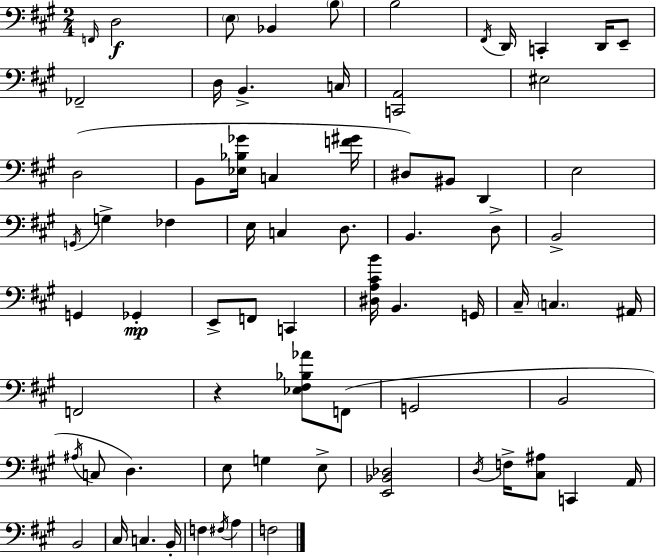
{F2/s} D3/h E3/e Bb2/q B3/e B3/h {F#2/s} D2/s C2/q D2/s E2/e Fb2/h D3/s B2/q. C3/s [C2,A2]/h E#3/h D3/h B2/e [Eb3,Bb3,Gb4]/s C3/q [F4,G#4]/s D#3/e B#2/e D2/q E3/h {G2/s} G3/q Fb3/q E3/s C3/q D3/e. B2/q. D3/e B2/h G2/q Gb2/q E2/e F2/e C2/q [D#3,A3,C#4,B4]/s B2/q. G2/s C#3/s C3/q. A#2/s F2/h R/q [Eb3,F#3,Bb3,Ab4]/e F2/e G2/h B2/h {A#3/s} C3/e D3/q. E3/e G3/q E3/e [E2,Bb2,Db3]/h {D3/s} F3/s [C#3,A#3]/e C2/q A2/s B2/h C#3/s C3/q. B2/s F3/q {F#3/s} A3/q F3/h